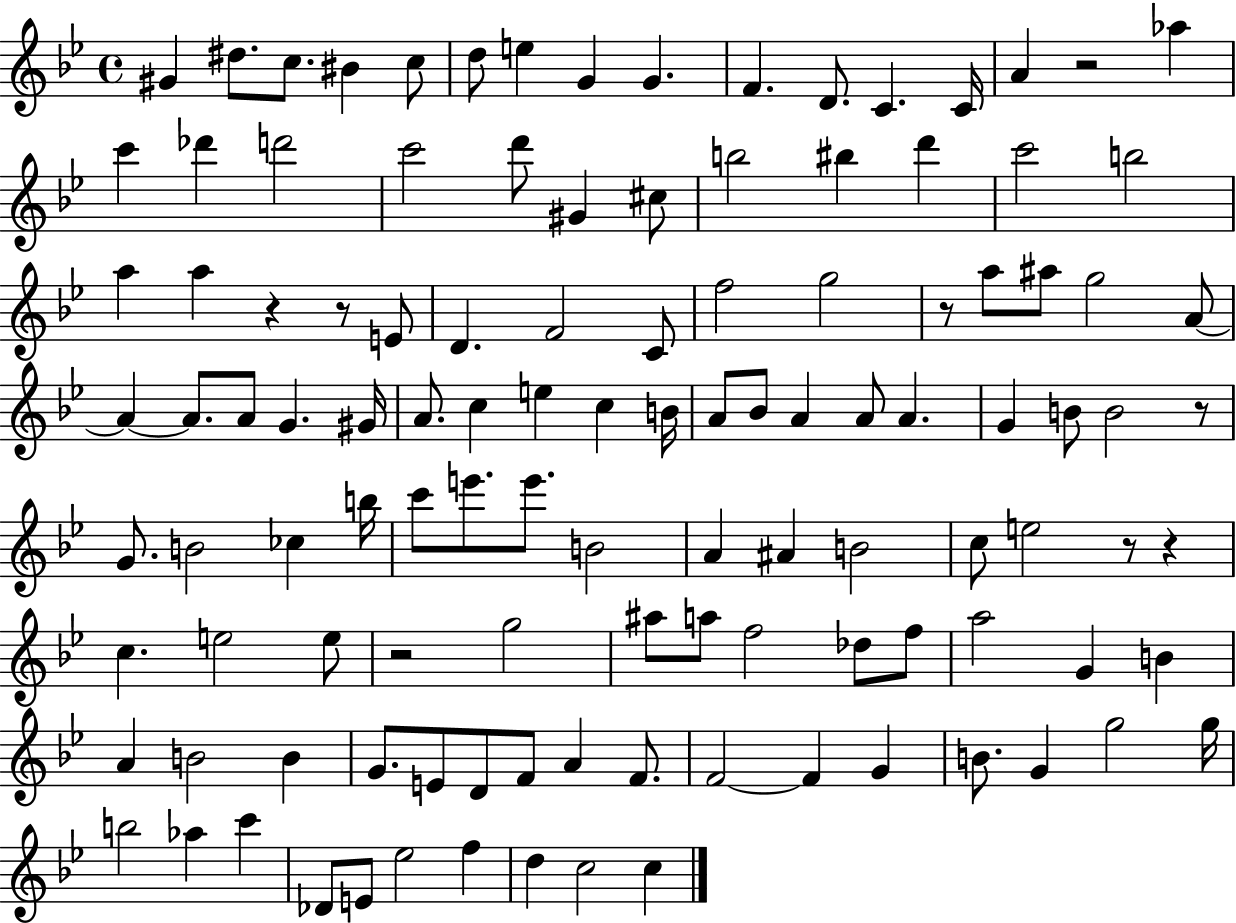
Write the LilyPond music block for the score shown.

{
  \clef treble
  \time 4/4
  \defaultTimeSignature
  \key bes \major
  gis'4 dis''8. c''8. bis'4 c''8 | d''8 e''4 g'4 g'4. | f'4. d'8. c'4. c'16 | a'4 r2 aes''4 | \break c'''4 des'''4 d'''2 | c'''2 d'''8 gis'4 cis''8 | b''2 bis''4 d'''4 | c'''2 b''2 | \break a''4 a''4 r4 r8 e'8 | d'4. f'2 c'8 | f''2 g''2 | r8 a''8 ais''8 g''2 a'8~ | \break a'4~ a'8. a'8 g'4. gis'16 | a'8. c''4 e''4 c''4 b'16 | a'8 bes'8 a'4 a'8 a'4. | g'4 b'8 b'2 r8 | \break g'8. b'2 ces''4 b''16 | c'''8 e'''8. e'''8. b'2 | a'4 ais'4 b'2 | c''8 e''2 r8 r4 | \break c''4. e''2 e''8 | r2 g''2 | ais''8 a''8 f''2 des''8 f''8 | a''2 g'4 b'4 | \break a'4 b'2 b'4 | g'8. e'8 d'8 f'8 a'4 f'8. | f'2~ f'4 g'4 | b'8. g'4 g''2 g''16 | \break b''2 aes''4 c'''4 | des'8 e'8 ees''2 f''4 | d''4 c''2 c''4 | \bar "|."
}